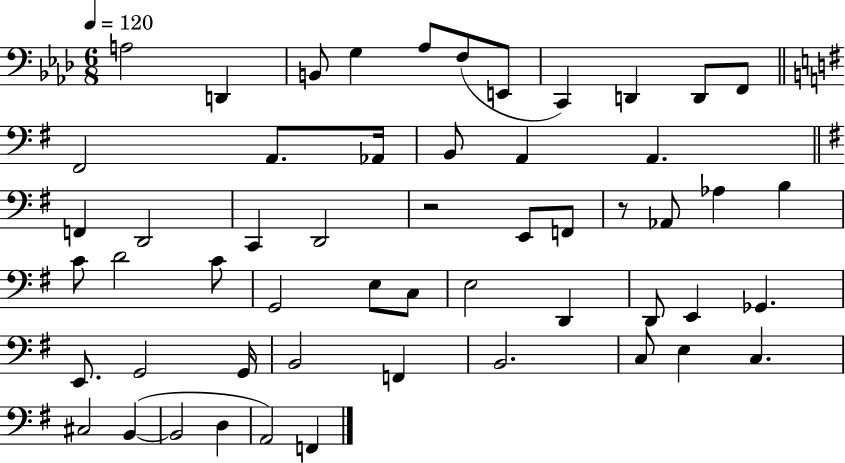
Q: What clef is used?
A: bass